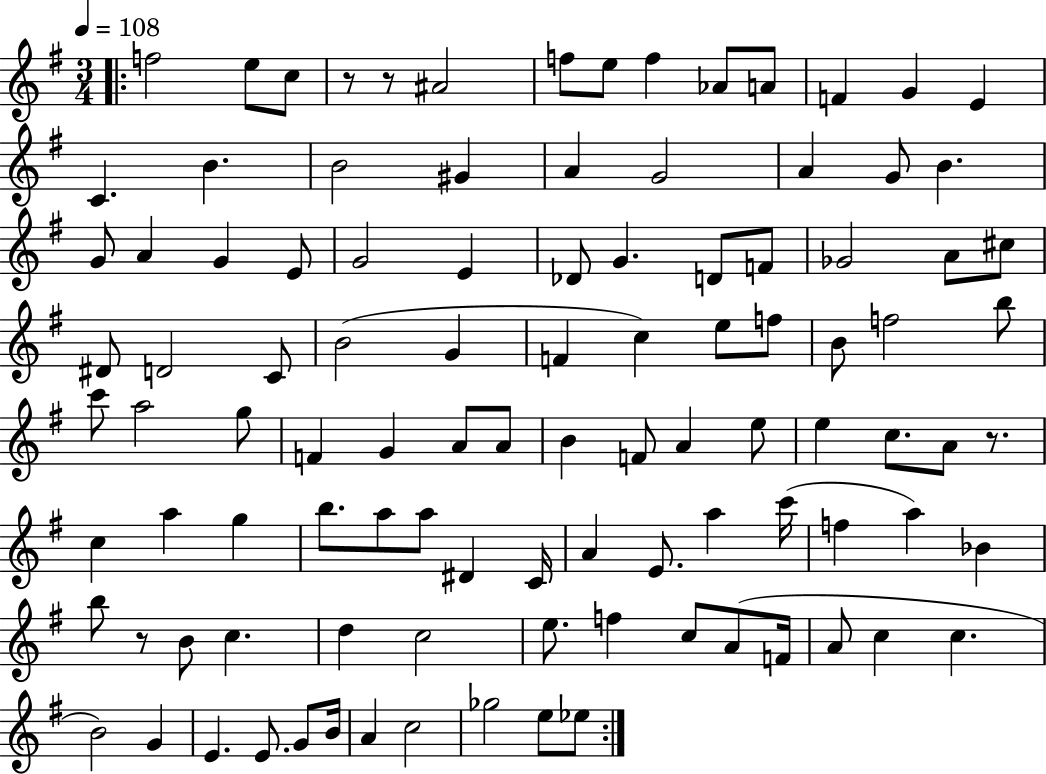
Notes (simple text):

F5/h E5/e C5/e R/e R/e A#4/h F5/e E5/e F5/q Ab4/e A4/e F4/q G4/q E4/q C4/q. B4/q. B4/h G#4/q A4/q G4/h A4/q G4/e B4/q. G4/e A4/q G4/q E4/e G4/h E4/q Db4/e G4/q. D4/e F4/e Gb4/h A4/e C#5/e D#4/e D4/h C4/e B4/h G4/q F4/q C5/q E5/e F5/e B4/e F5/h B5/e C6/e A5/h G5/e F4/q G4/q A4/e A4/e B4/q F4/e A4/q E5/e E5/q C5/e. A4/e R/e. C5/q A5/q G5/q B5/e. A5/e A5/e D#4/q C4/s A4/q E4/e. A5/q C6/s F5/q A5/q Bb4/q B5/e R/e B4/e C5/q. D5/q C5/h E5/e. F5/q C5/e A4/e F4/s A4/e C5/q C5/q. B4/h G4/q E4/q. E4/e. G4/e B4/s A4/q C5/h Gb5/h E5/e Eb5/e